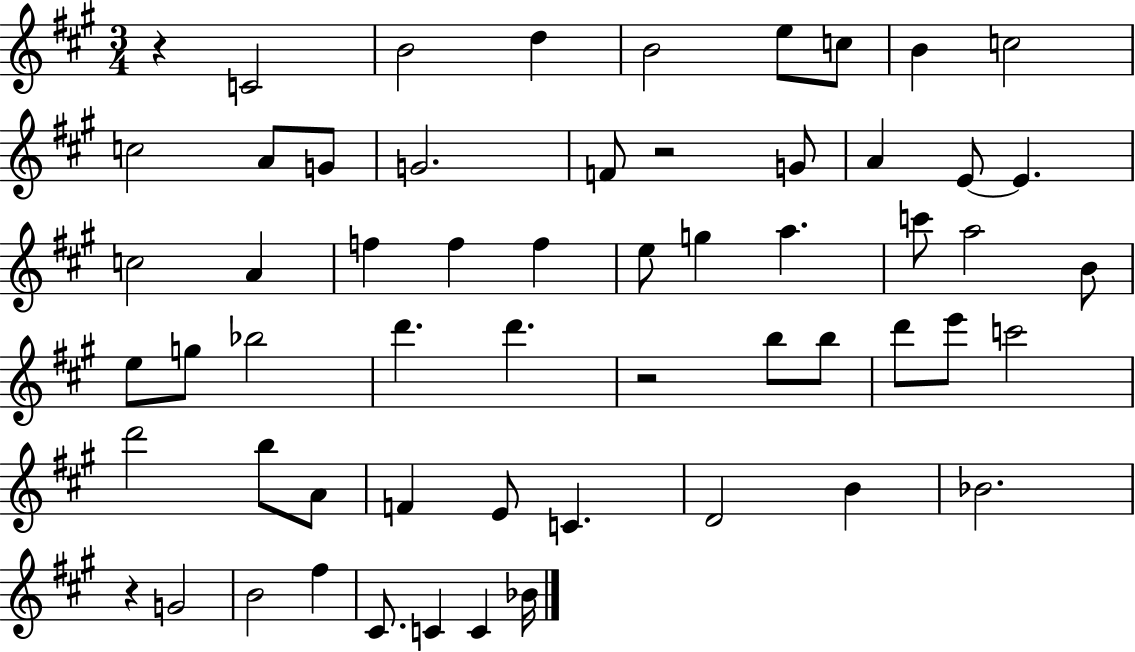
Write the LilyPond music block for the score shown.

{
  \clef treble
  \numericTimeSignature
  \time 3/4
  \key a \major
  r4 c'2 | b'2 d''4 | b'2 e''8 c''8 | b'4 c''2 | \break c''2 a'8 g'8 | g'2. | f'8 r2 g'8 | a'4 e'8~ e'4. | \break c''2 a'4 | f''4 f''4 f''4 | e''8 g''4 a''4. | c'''8 a''2 b'8 | \break e''8 g''8 bes''2 | d'''4. d'''4. | r2 b''8 b''8 | d'''8 e'''8 c'''2 | \break d'''2 b''8 a'8 | f'4 e'8 c'4. | d'2 b'4 | bes'2. | \break r4 g'2 | b'2 fis''4 | cis'8. c'4 c'4 bes'16 | \bar "|."
}